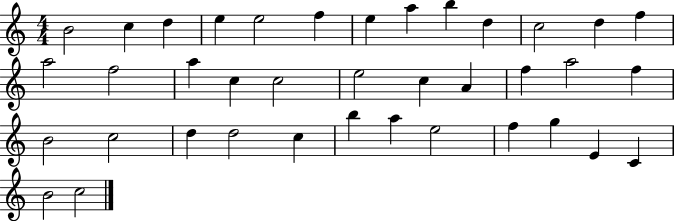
{
  \clef treble
  \numericTimeSignature
  \time 4/4
  \key c \major
  b'2 c''4 d''4 | e''4 e''2 f''4 | e''4 a''4 b''4 d''4 | c''2 d''4 f''4 | \break a''2 f''2 | a''4 c''4 c''2 | e''2 c''4 a'4 | f''4 a''2 f''4 | \break b'2 c''2 | d''4 d''2 c''4 | b''4 a''4 e''2 | f''4 g''4 e'4 c'4 | \break b'2 c''2 | \bar "|."
}